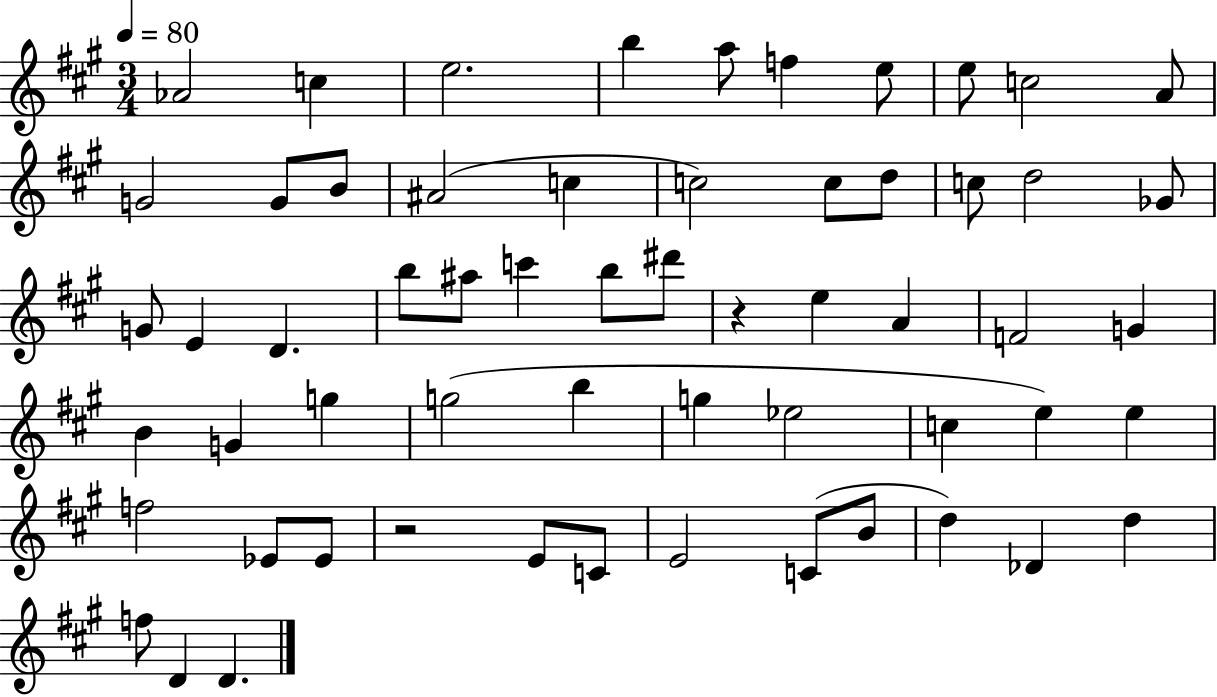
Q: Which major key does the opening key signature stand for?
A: A major